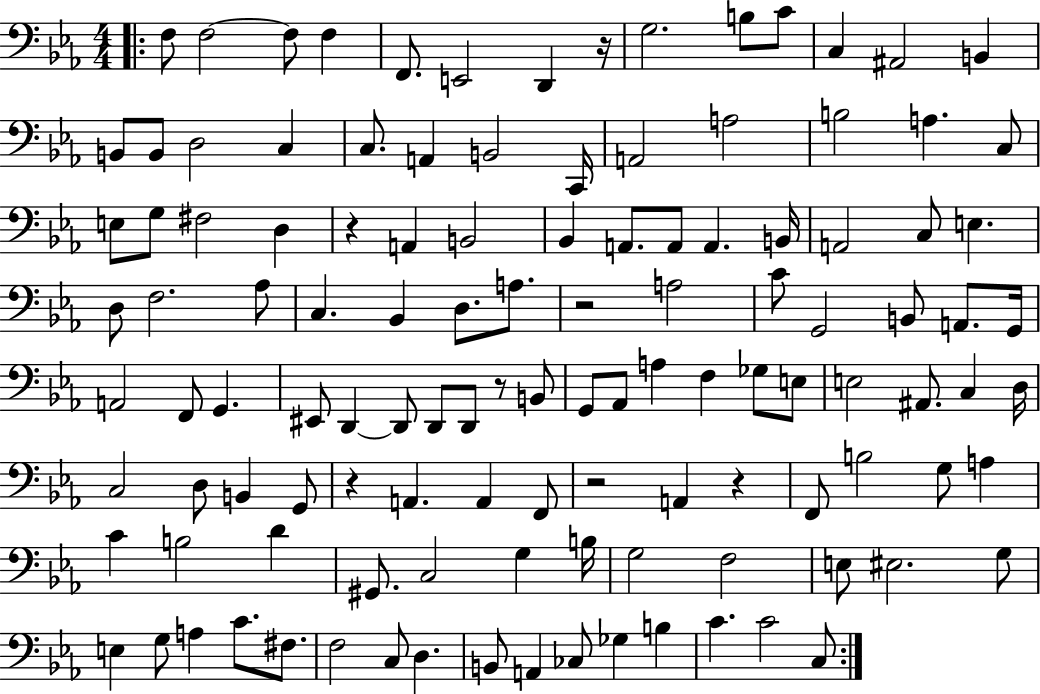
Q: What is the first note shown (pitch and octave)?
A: F3